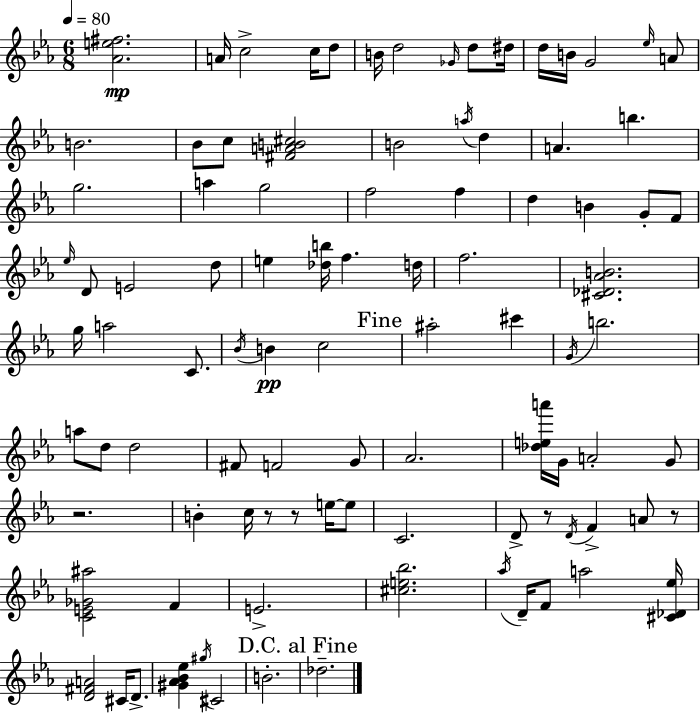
{
  \clef treble
  \numericTimeSignature
  \time 6/8
  \key ees \major
  \tempo 4 = 80
  <aes' e'' fis''>2.\mp | a'16 c''2-> c''16 d''8 | b'16 d''2 \grace { ges'16 } d''8 dis''16 | d''16 b'16 g'2 \grace { ees''16 } a'8 | \break b'2. | bes'8 c''8 <fis' a' b' cis''>2 | b'2 \acciaccatura { a''16 } d''4 | a'4. b''4. | \break g''2. | a''4 g''2 | f''2 f''4 | d''4 b'4 g'8-. f'8 | \break \grace { ees''16 } d'8 e'2 d''8 | e''4 <des'' b''>16 f''4. d''16 | f''2. | <cis' des' aes' b'>2. | \break g''16 a''2 c'8. | \acciaccatura { bes'16 } b'4\pp c''2 | \once \override Score.RehearsalMark.break-visibility = #begin-of-line-invisible \once \override Score.RehearsalMark.self-alignment-X = #RIGHT \mark "Fine" ais''2-. cis'''4 | \acciaccatura { g'16 } b''2. | \break a''8 d''8 d''2 | fis'8 f'2 g'8 | aes'2. | <des'' e'' a'''>16 g'16 a'2-. g'8 | \break r2. | b'4-. c''16 r8 r8 e''16~ e''8 | c'2. | d'8-> r8 \acciaccatura { d'16 } f'4-> a'8 r8 | \break <c' e' ges' ais''>2 f'4 | e'2.-> | <cis'' e'' bes''>2. | \acciaccatura { aes''16 } d'16-- f'8 a''2 <cis' des' ees''>16 | \break <d' fis' a'>2 cis'16 d'8.-> | <gis' aes' bes' ees''>4 \acciaccatura { gis''16 } cis'2 | b'2.-. | des''2.-- | \break \once \override Score.RehearsalMark.break-visibility = #begin-of-line-invisible \once \override Score.RehearsalMark.self-alignment-X = #RIGHT \mark "D.C. al Fine" \bar "|."
}